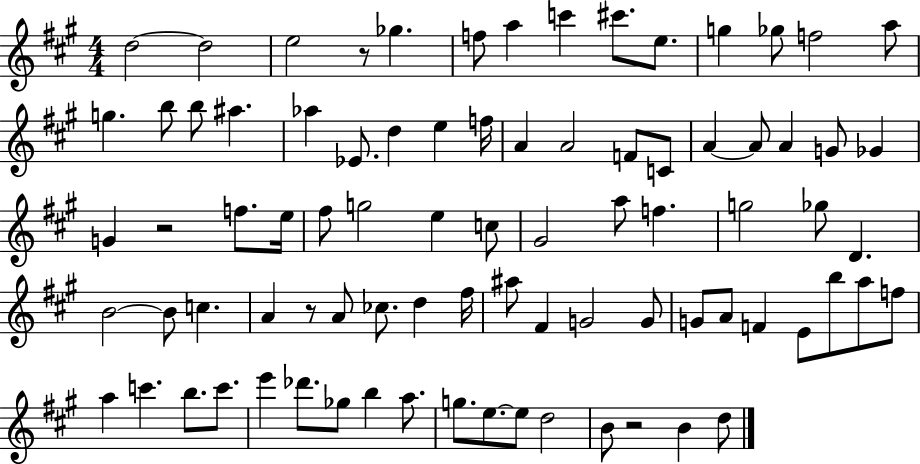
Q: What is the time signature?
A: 4/4